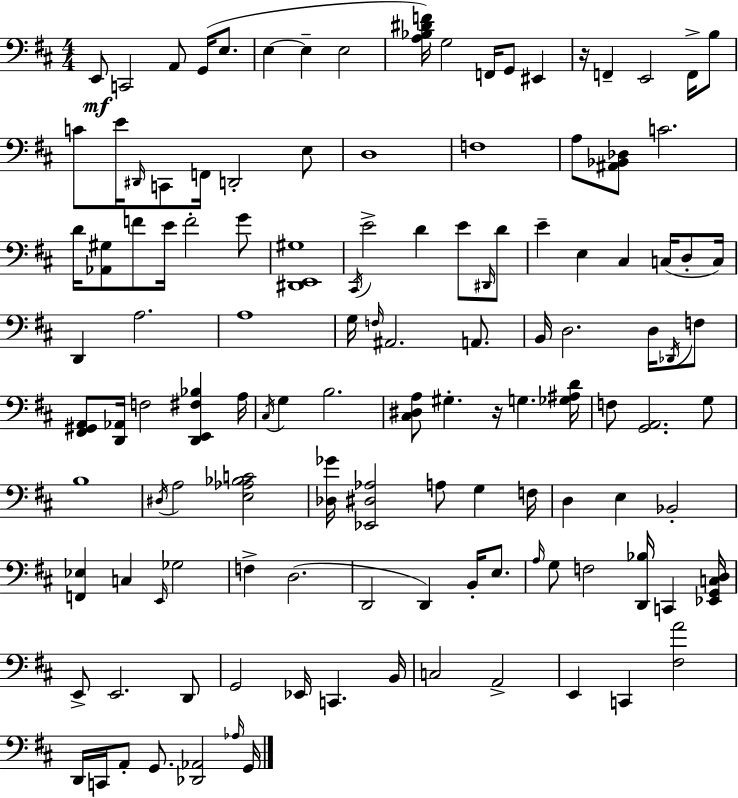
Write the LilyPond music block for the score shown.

{
  \clef bass
  \numericTimeSignature
  \time 4/4
  \key d \major
  e,8\mf c,2 a,8 g,16( e8. | e4~ e4-- e2 | <a bes dis' f'>16) g2 f,16 g,8 eis,4 | r16 f,4-- e,2 f,16-> b8 | \break c'8 e'16 \grace { dis,16 } c,8 f,16 d,2-. e8 | d1 | f1 | a8 <ais, bes, des>8 c'2. | \break d'16 <aes, gis>8 f'8 e'16 f'2-. g'8 | <dis, e, gis>1 | \acciaccatura { cis,16 } e'2-> d'4 e'8 \grace { dis,16 } d'8 | e'4-- e4 cis4 c16( d8-. c16) | \break d,4 a2. | a1 | g16 \grace { f16 } ais,2. a,8. | b,16 d2. d16 \acciaccatura { des,16 } f8 | \break <fis, gis, a,>8 <d, aes,>16 f2 <d, e, fis bes>4 a16 | \acciaccatura { cis16 } g4 b2. | <cis dis a>8 gis4.-. r16 g4. <ges ais d'>16 | f8 <g, a,>2. g8 | \break b1 | \acciaccatura { dis16 } a2 <e aes bes c'>2 | <des ges'>16 <ees, dis aes>2 a8 g4 f16 | d4 e4 bes,2-. | \break <f, ees>4 c4 \grace { e,16 } ges2 | f4-> d2.( | d,2 d,4) b,16-. e8. | \grace { a16 } g8 f2 <d, bes>16 c,4 <ees, g, c d>16 | \break e,8-> e,2. d,8 | g,2 ees,16 c,4. b,16 | c2 a,2-> | e,4 c,4 <fis a'>2 | \break d,16 c,16 a,8-. g,8. <des, aes,>2 \grace { aes16 } g,16 | \bar "|."
}